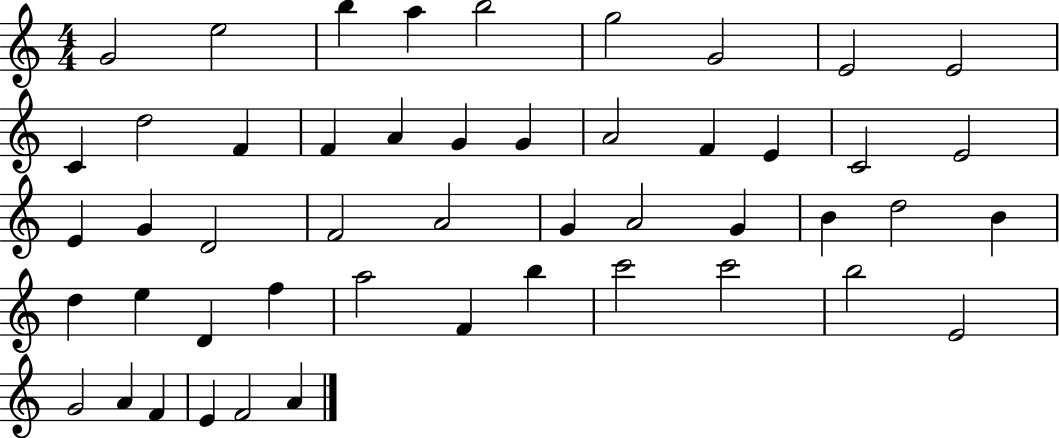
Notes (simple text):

G4/h E5/h B5/q A5/q B5/h G5/h G4/h E4/h E4/h C4/q D5/h F4/q F4/q A4/q G4/q G4/q A4/h F4/q E4/q C4/h E4/h E4/q G4/q D4/h F4/h A4/h G4/q A4/h G4/q B4/q D5/h B4/q D5/q E5/q D4/q F5/q A5/h F4/q B5/q C6/h C6/h B5/h E4/h G4/h A4/q F4/q E4/q F4/h A4/q